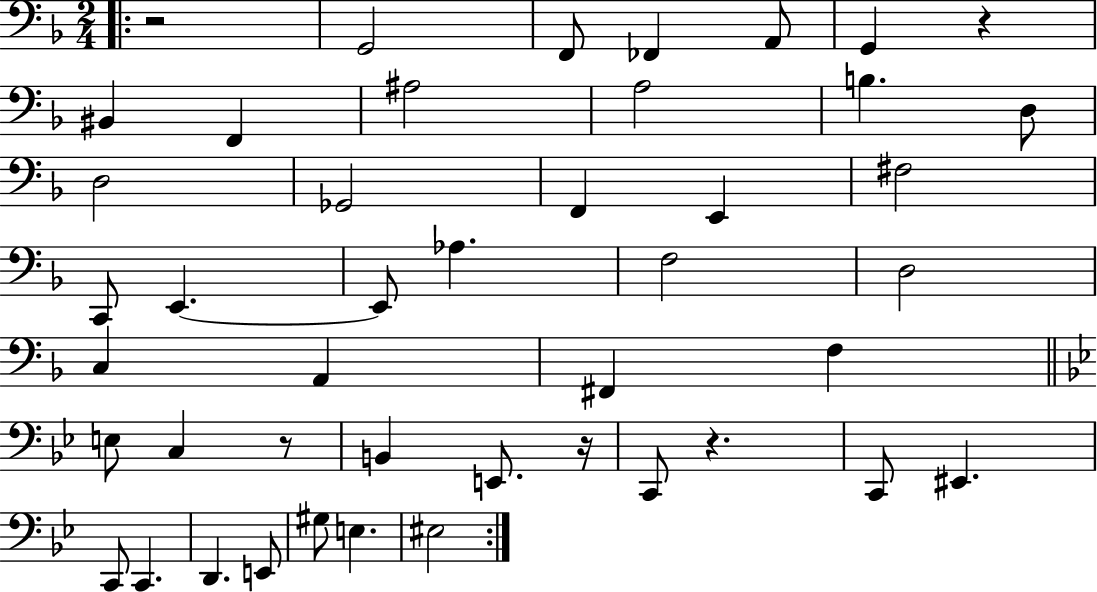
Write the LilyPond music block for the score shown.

{
  \clef bass
  \numericTimeSignature
  \time 2/4
  \key f \major
  \repeat volta 2 { \bar ".|:" r2 | g,2 | f,8 fes,4 a,8 | g,4 r4 | \break bis,4 f,4 | ais2 | a2 | b4. d8 | \break d2 | ges,2 | f,4 e,4 | fis2 | \break c,8 e,4.~ | e,8 aes4. | f2 | d2 | \break c4 a,4 | fis,4 f4 | \bar "||" \break \key bes \major e8 c4 r8 | b,4 e,8. r16 | c,8 r4. | c,8 eis,4. | \break c,8 c,4. | d,4. e,8 | gis8 e4. | eis2 | \break }
}